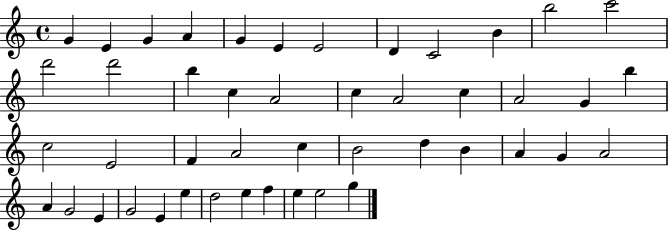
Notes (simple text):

G4/q E4/q G4/q A4/q G4/q E4/q E4/h D4/q C4/h B4/q B5/h C6/h D6/h D6/h B5/q C5/q A4/h C5/q A4/h C5/q A4/h G4/q B5/q C5/h E4/h F4/q A4/h C5/q B4/h D5/q B4/q A4/q G4/q A4/h A4/q G4/h E4/q G4/h E4/q E5/q D5/h E5/q F5/q E5/q E5/h G5/q